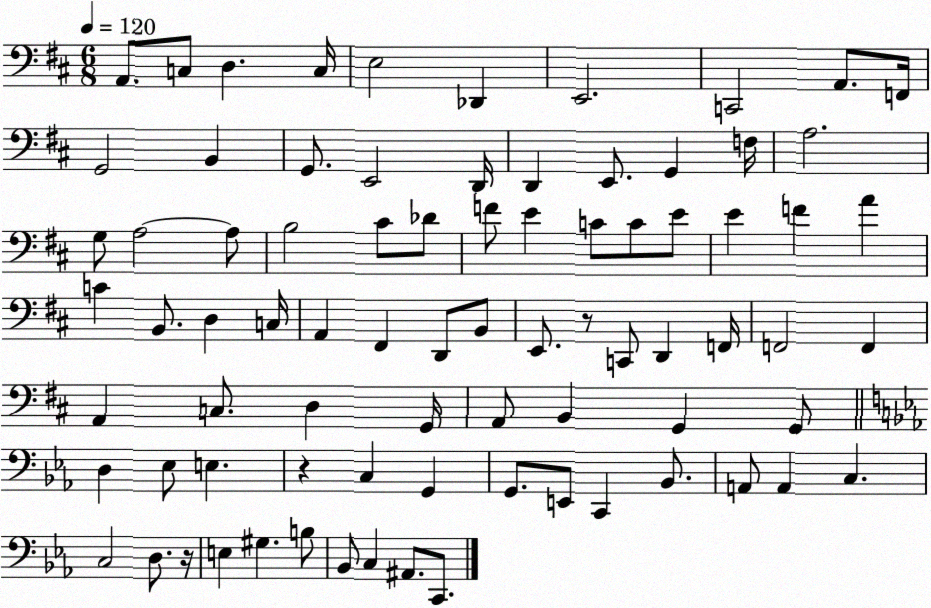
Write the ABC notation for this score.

X:1
T:
M:6/8
L:1/8
Q:1/4=120
K:D clef=bass
A,,3/2 =C, D,3 =C,/2 | E,4 _D,,2 | E,,6 | =C,,4 A,,3/2 =F,,/2 |
G,,4 B,,2 | G,,3/2 E,,4 D,,/2 | D,,2 E,,3/2 G,,2 =F,/2 | A,6 |
G, A,4- A, | B,4 C _D | =F E2 =C =C E | E2 =F2 A2 |
=C2 B,,3/2 D,2 =C,/2 | A,,2 F,,2 D,, B,, | E,,3/2 z =C,, D,,2 =F,,/2 | =F,,4 =F,,2 |
A,,2 =C,3/2 D,2 G,,/2 | A,, B,,2 G,,2 G,, ||
K:Eb clef=bass
D,2 E, =E,3 | z2 C,2 G,,2 | G,,3/2 =E,, C,,2 B,,3/2 | =A,, =A,,2 C,3 |
C,4 D,3/2 z/2 | =E,2 ^G,3 =B, | B,, C,2 ^A,,3/2 C,,3/2 |]